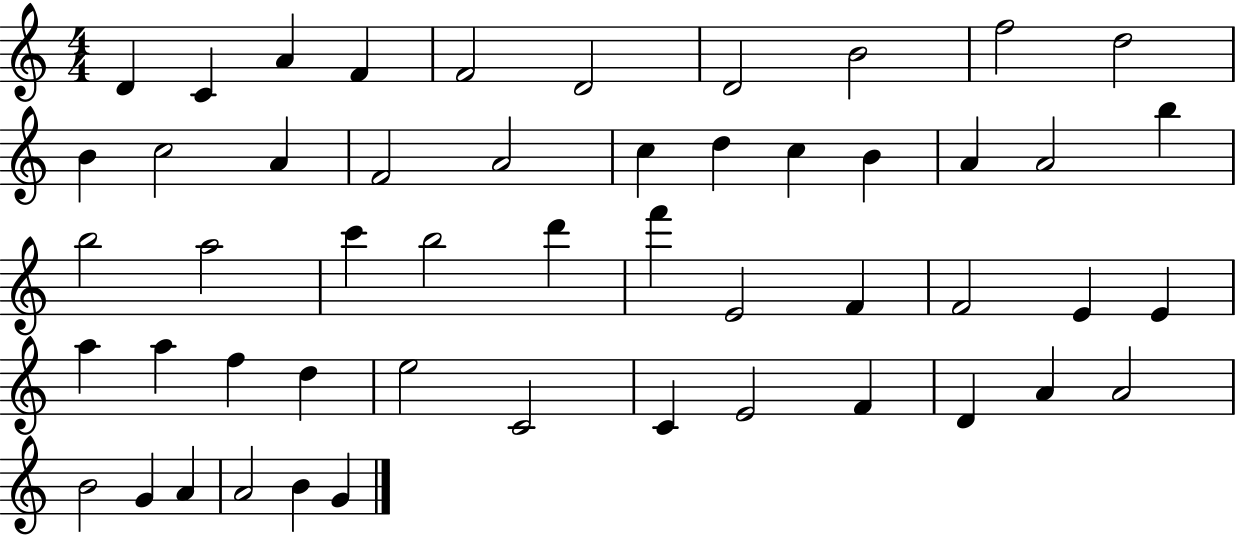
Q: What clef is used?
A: treble